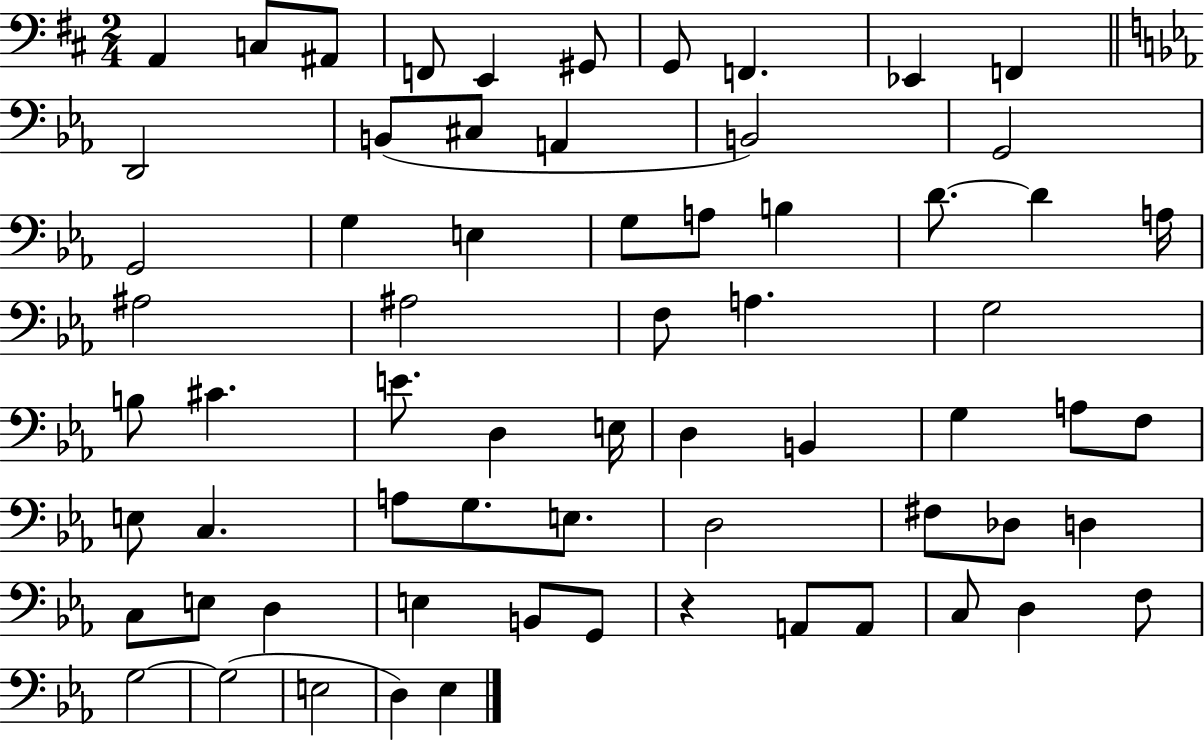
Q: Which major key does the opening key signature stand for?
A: D major